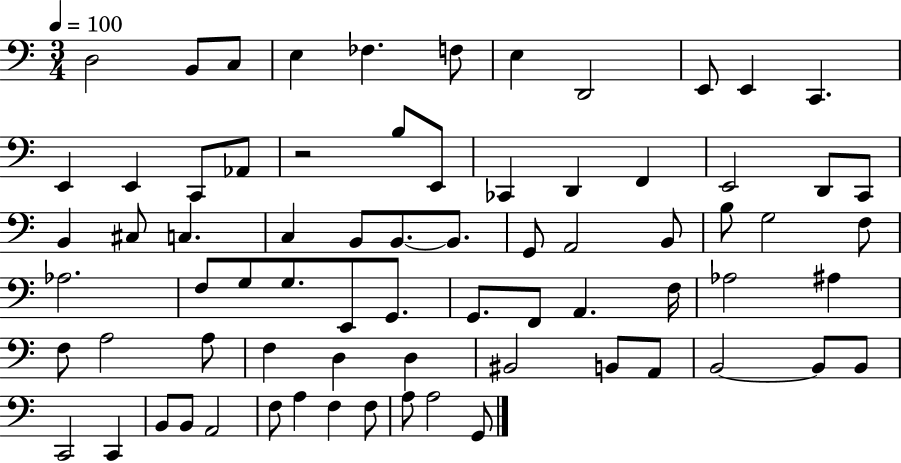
D3/h B2/e C3/e E3/q Fb3/q. F3/e E3/q D2/h E2/e E2/q C2/q. E2/q E2/q C2/e Ab2/e R/h B3/e E2/e Cb2/q D2/q F2/q E2/h D2/e C2/e B2/q C#3/e C3/q. C3/q B2/e B2/e. B2/e. G2/e A2/h B2/e B3/e G3/h F3/e Ab3/h. F3/e G3/e G3/e. E2/e G2/e. G2/e. F2/e A2/q. F3/s Ab3/h A#3/q F3/e A3/h A3/e F3/q D3/q D3/q B#2/h B2/e A2/e B2/h B2/e B2/e C2/h C2/q B2/e B2/e A2/h F3/e A3/q F3/q F3/e A3/e A3/h G2/e